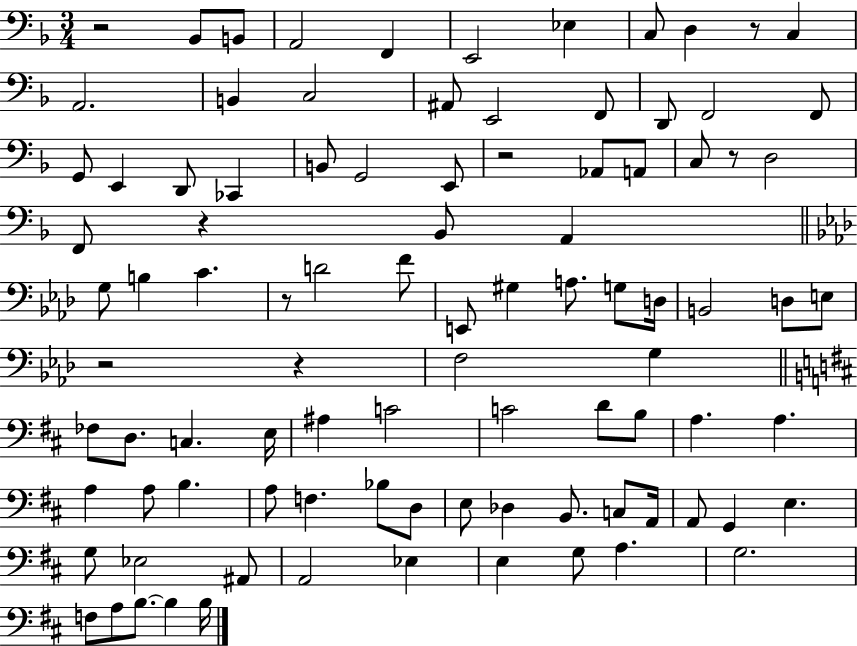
R/h Bb2/e B2/e A2/h F2/q E2/h Eb3/q C3/e D3/q R/e C3/q A2/h. B2/q C3/h A#2/e E2/h F2/e D2/e F2/h F2/e G2/e E2/q D2/e Cb2/q B2/e G2/h E2/e R/h Ab2/e A2/e C3/e R/e D3/h F2/e R/q Bb2/e A2/q G3/e B3/q C4/q. R/e D4/h F4/e E2/e G#3/q A3/e. G3/e D3/s B2/h D3/e E3/e R/h R/q F3/h G3/q Fb3/e D3/e. C3/q. E3/s A#3/q C4/h C4/h D4/e B3/e A3/q. A3/q. A3/q A3/e B3/q. A3/e F3/q. Bb3/e D3/e E3/e Db3/q B2/e. C3/e A2/s A2/e G2/q E3/q. G3/e Eb3/h A#2/e A2/h Eb3/q E3/q G3/e A3/q. G3/h. F3/e A3/e B3/e. B3/q B3/s